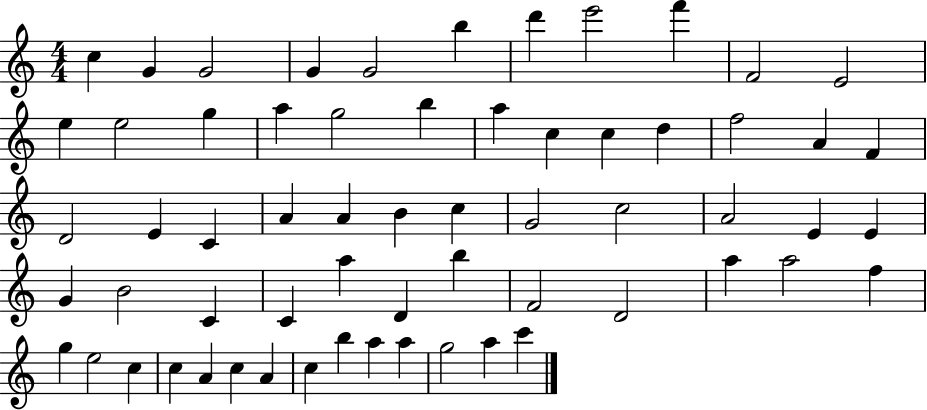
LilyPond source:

{
  \clef treble
  \numericTimeSignature
  \time 4/4
  \key c \major
  c''4 g'4 g'2 | g'4 g'2 b''4 | d'''4 e'''2 f'''4 | f'2 e'2 | \break e''4 e''2 g''4 | a''4 g''2 b''4 | a''4 c''4 c''4 d''4 | f''2 a'4 f'4 | \break d'2 e'4 c'4 | a'4 a'4 b'4 c''4 | g'2 c''2 | a'2 e'4 e'4 | \break g'4 b'2 c'4 | c'4 a''4 d'4 b''4 | f'2 d'2 | a''4 a''2 f''4 | \break g''4 e''2 c''4 | c''4 a'4 c''4 a'4 | c''4 b''4 a''4 a''4 | g''2 a''4 c'''4 | \break \bar "|."
}